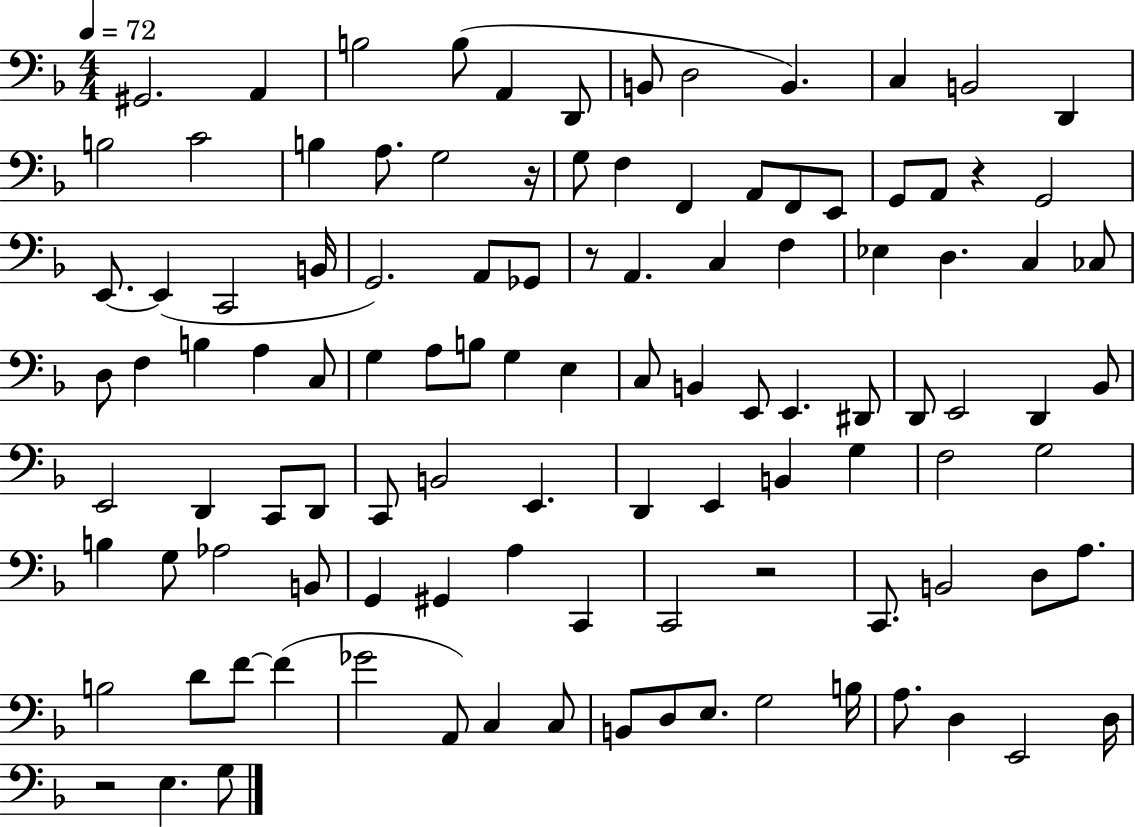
G#2/h. A2/q B3/h B3/e A2/q D2/e B2/e D3/h B2/q. C3/q B2/h D2/q B3/h C4/h B3/q A3/e. G3/h R/s G3/e F3/q F2/q A2/e F2/e E2/e G2/e A2/e R/q G2/h E2/e. E2/q C2/h B2/s G2/h. A2/e Gb2/e R/e A2/q. C3/q F3/q Eb3/q D3/q. C3/q Cb3/e D3/e F3/q B3/q A3/q C3/e G3/q A3/e B3/e G3/q E3/q C3/e B2/q E2/e E2/q. D#2/e D2/e E2/h D2/q Bb2/e E2/h D2/q C2/e D2/e C2/e B2/h E2/q. D2/q E2/q B2/q G3/q F3/h G3/h B3/q G3/e Ab3/h B2/e G2/q G#2/q A3/q C2/q C2/h R/h C2/e. B2/h D3/e A3/e. B3/h D4/e F4/e F4/q Gb4/h A2/e C3/q C3/e B2/e D3/e E3/e. G3/h B3/s A3/e. D3/q E2/h D3/s R/h E3/q. G3/e